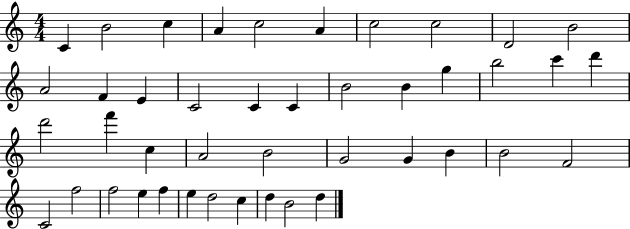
C4/q B4/h C5/q A4/q C5/h A4/q C5/h C5/h D4/h B4/h A4/h F4/q E4/q C4/h C4/q C4/q B4/h B4/q G5/q B5/h C6/q D6/q D6/h F6/q C5/q A4/h B4/h G4/h G4/q B4/q B4/h F4/h C4/h F5/h F5/h E5/q F5/q E5/q D5/h C5/q D5/q B4/h D5/q